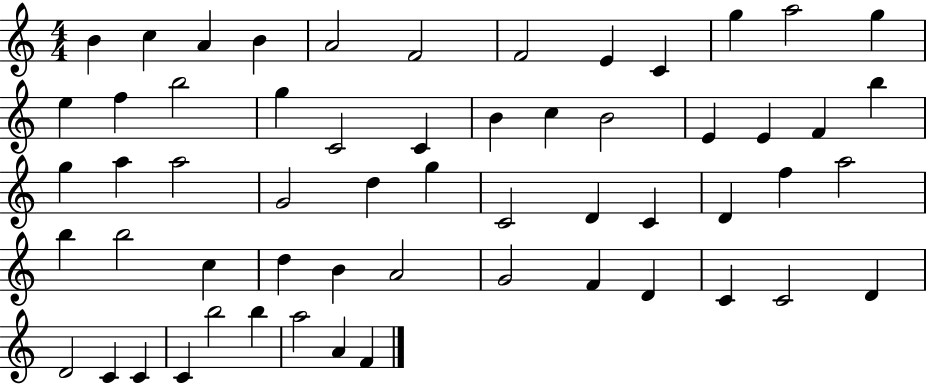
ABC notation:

X:1
T:
M:4/4
L:1/8
K:C
B2 c2 A2 B2 | A4 F4 | F4 E2 C2 | g2 a4 g2 |
e2 f2 b4 | g2 C4 C2 | B2 c2 B4 | E2 E2 F2 b2 |
g2 a2 a4 | G4 d2 g2 | C4 D2 C2 | D2 f2 a4 |
b2 b4 c2 | d2 B2 A4 | G4 F2 D2 | C2 C4 D2 |
D4 C2 C2 | C2 b4 b2 | a4 A2 F2 |]